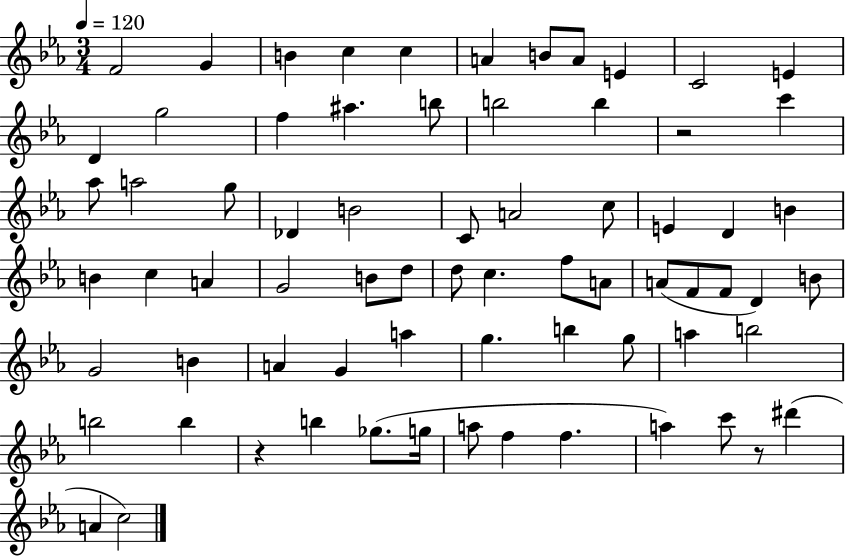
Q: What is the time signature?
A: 3/4